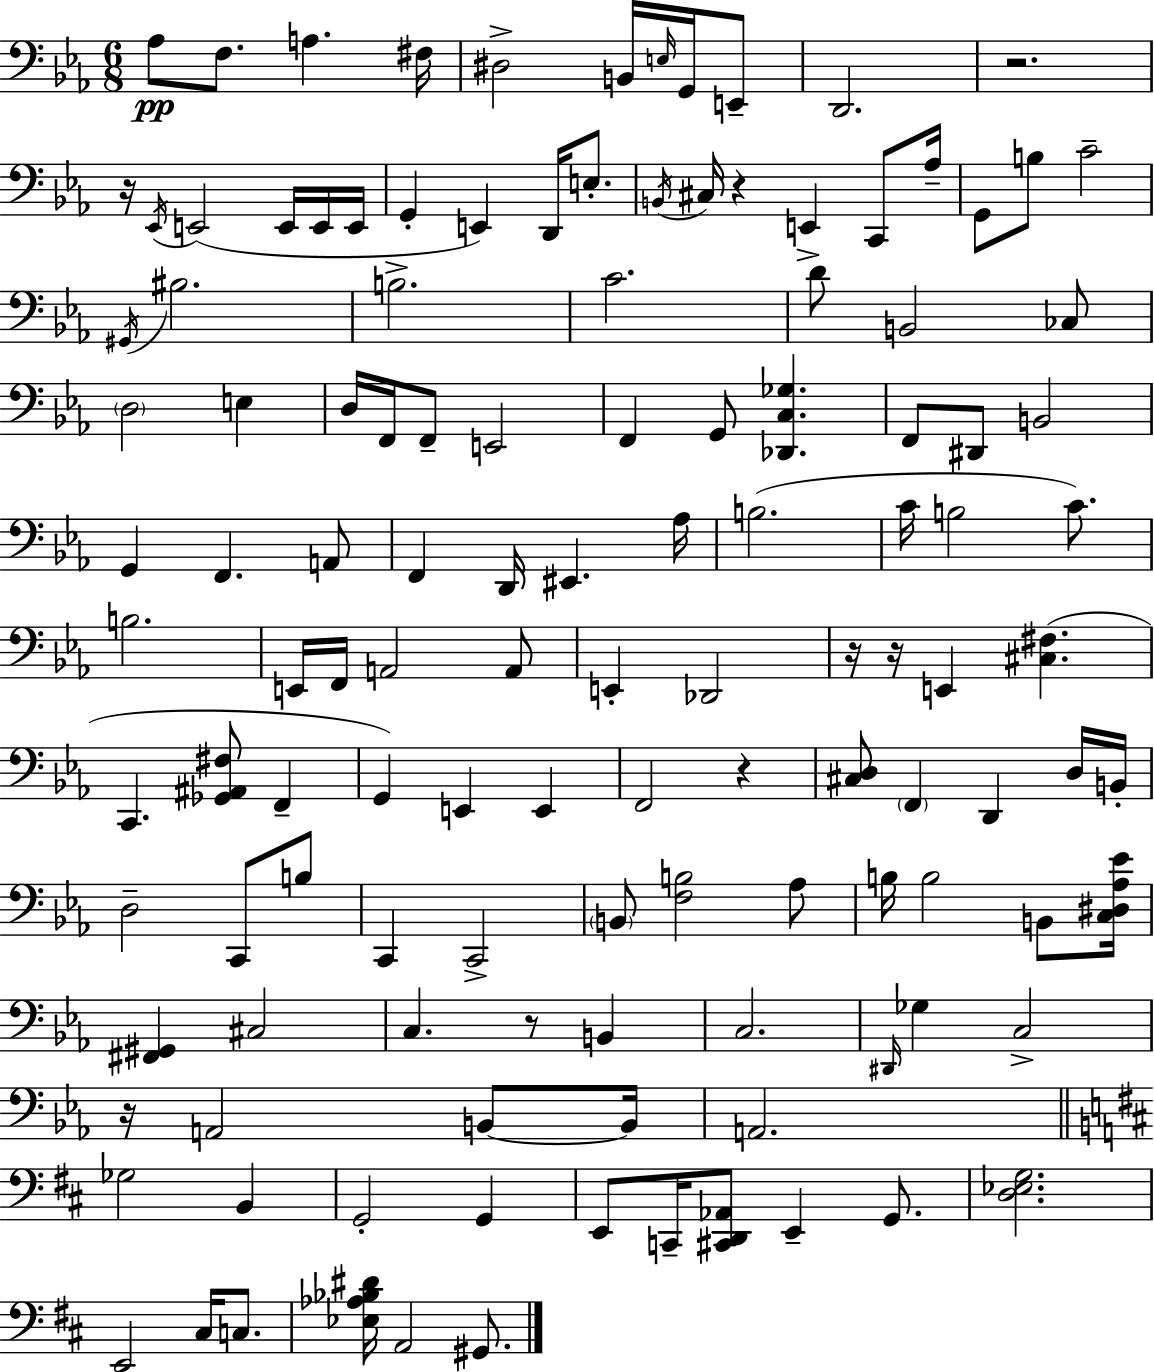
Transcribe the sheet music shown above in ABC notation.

X:1
T:
M:6/8
L:1/8
K:Eb clef=bass
!pp!A, F,3/2 =A,3 ^F,/2 | !accent!^D,4 =B,,/2 {=E,/2} G,,/2 !tenuto!=E,, | D,,6 | z6 |
z/2 {/E,,/2} (=E,,4 =E,,/2 =E,,/2 =E,,/2 | .G,,2 =E,,2) D,,/2 .=E,3/2 | {/=B,,/2} ^C,/2 z2 !accent!=E,,2 =C,, !tenuto!A,/2 | G,, =B, !tenuto!C4 |
{/^G,,/2} ^B,6 | !accent!=B,6 | C6 | D =B,,4 _C, |
D,4 =E,2 | D,/2 F,,/2 !tenuto!F,, =E,,4 | F,,2 G,, [_D,,C,_G,]3 | F,, ^D,, =B,,4 |
G,,2 F,,3 =A,, | F,,2 D,,/2 ^E,,3 A,/2 | (=B,6 | C/2 =B,4 C3/2) |
=B,6 | =E,,/2 F,,/2 =A,,4 =A,, | .=E,,2 _D,,4 | z/2 z/2 =E,,2 ([^C,^F,]3 |
C,,3 [_G,,^A,,^F,] !tenuto!=F,,2 | G,,2) =E,,2 =E,,2 | F,,4 z2 | [^C,D,] F,,2 D,,2 D,/2 .=B,,/2 |
!tenuto!D,4 C,, =B, | C,,2 !accent!C,,4 | =B,, [F,=B,]4 A, | =B,/2 =B,4 =B,, [C,^D,A,E]/2 |
[^F,,^G,,]2 ^C,4 | C,3 z =B,,2 | C,6 | {^D,,/2} _G,2 !accent!C,4 |
z/2 =A,,4 =B,,- =B,,/2 | =A,,6 ||
K:Bm clef=bass
_G,4 B,,2 | .G,,4 G,,2 | E,, !tenuto!=C,,/2 [^C,,D,,_A,,] !tenuto!E,,2 G,,3/2 | [D,_E,G,]6 |
E,,4 C,/2 =C,3/2 | [_E,_A,_B,^D]/2 =A,,4 ^G,,3/2 |]